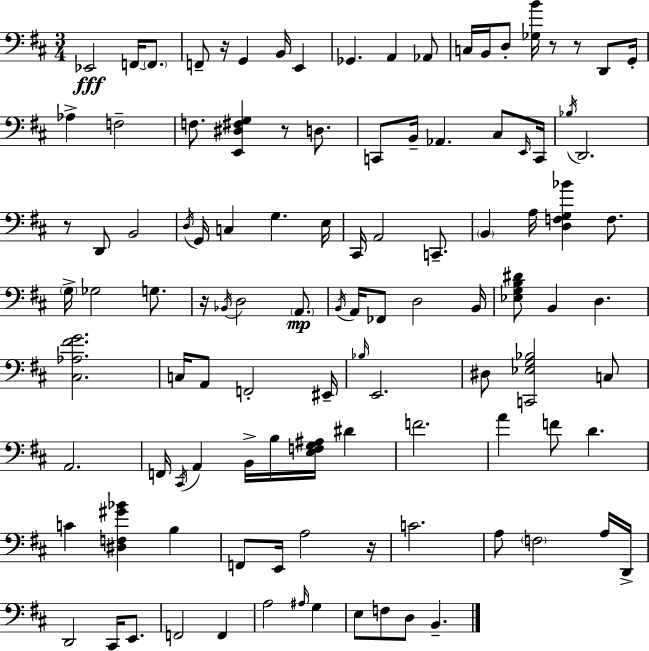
{
  \clef bass
  \numericTimeSignature
  \time 3/4
  \key d \major
  ees,2\fff f,16~ \parenthesize f,8. | f,8-- r16 g,4 b,16 e,4 | ges,4. a,4 aes,8 | c16 b,16 d8-. <ges b'>16 r8 r8 d,8 g,16-. | \break aes4-> f2-- | f8. <e, dis fis g>4 r8 d8. | c,8 b,16-- aes,4. cis8 \grace { e,16 } c,16 | \acciaccatura { bes16 } d,2. | \break r8 d,8 b,2 | \acciaccatura { d16 } g,16 c4 g4. e16 | cis,16 a,2 c,8.-- | \parenthesize b,4 a16 <d f g bes'>4 f8. | \break \parenthesize g16-> ges2 g8. | r16 \acciaccatura { bes,16 } d2 \parenthesize a,8.\mp | \acciaccatura { b,16 } a,16 fes,8 d2 b,16 | <ees g b dis'>8 b,4 d4. | \break <cis aes fis' g'>2. | c16 a,8 f,2-. eis,16-- | \grace { bes16 } e,2. | dis8 <c, ees g bes>2 c8 | \break a,2. | f,16 \acciaccatura { cis,16 } a,4 b,16-> b16 <e f g ais>16 dis'4 | f'2. | a'4 f'8 d'4. | \break c'4 <dis f gis' bes'>4 b4 | f,8 e,16 a2 r16 | c'2. | a8 \parenthesize f2 a16 d,16-> | \break d,2 cis,16 e,8. | f,2 f,4 | a2 \grace { ais16 } g4 | e8 f8 d8 b,4.-- | \break \bar "|."
}